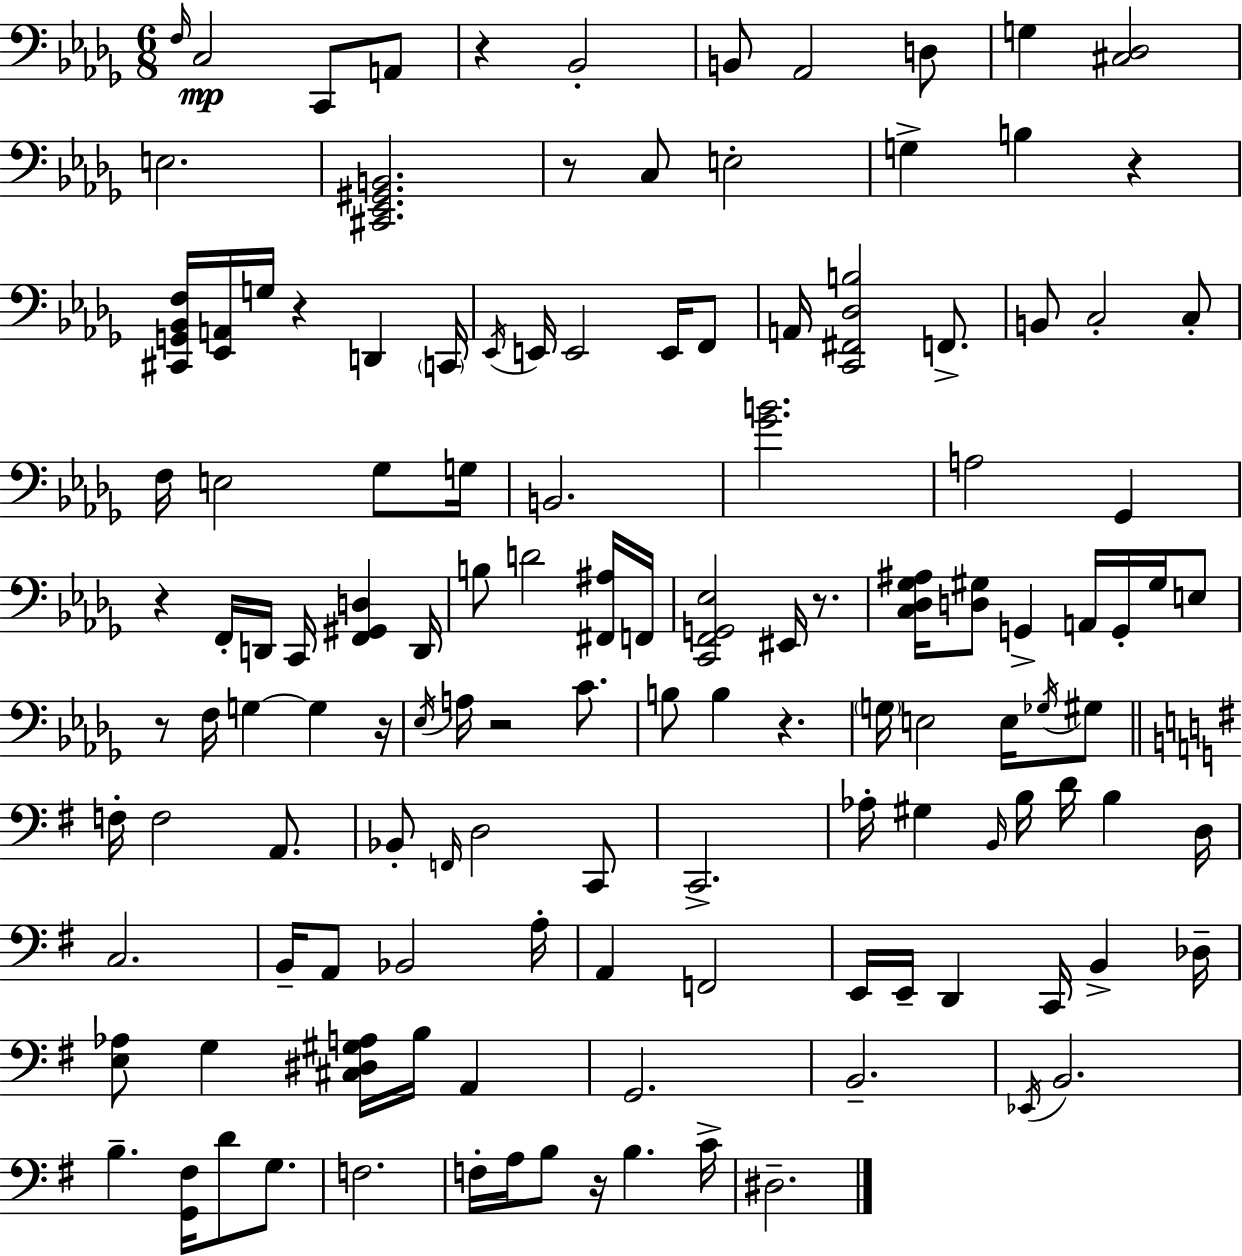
{F3/s} C3/h C2/e A2/e R/q Bb2/h B2/e Ab2/h D3/e G3/q [C#3,Db3]/h E3/h. [C#2,Eb2,G#2,B2]/h. R/e C3/e E3/h G3/q B3/q R/q [C#2,G2,Bb2,F3]/s [Eb2,A2]/s G3/s R/q D2/q C2/s {Eb2/s} E2/s E2/h E2/s F2/e A2/s [C2,F#2,Db3,B3]/h F2/e. B2/e C3/h C3/e F3/s E3/h Gb3/e G3/s B2/h. [Gb4,B4]/h. A3/h Gb2/q R/q F2/s D2/s C2/s [F2,G#2,D3]/q D2/s B3/e D4/h [F#2,A#3]/s F2/s [C2,F2,G2,Eb3]/h E#2/s R/e. [C3,Db3,Gb3,A#3]/s [D3,G#3]/e G2/q A2/s G2/s G#3/s E3/e R/e F3/s G3/q G3/q R/s {Eb3/s} A3/s R/h C4/e. B3/e B3/q R/q. G3/s E3/h E3/s {Gb3/s} G#3/e F3/s F3/h A2/e. Bb2/e {F2/s} D3/h C2/e C2/h. Ab3/s G#3/q {B2/s} B3/s D4/s B3/q D3/s C3/h. B2/s A2/e Bb2/h A3/s A2/q F2/h E2/s E2/s D2/q C2/s B2/q Db3/s [E3,Ab3]/e G3/q [C#3,D#3,G#3,A3]/s B3/s A2/q G2/h. B2/h. {Eb2/s} B2/h. B3/q. [G2,F#3]/s D4/e G3/e. F3/h. F3/s A3/s B3/e R/s B3/q. C4/s D#3/h.